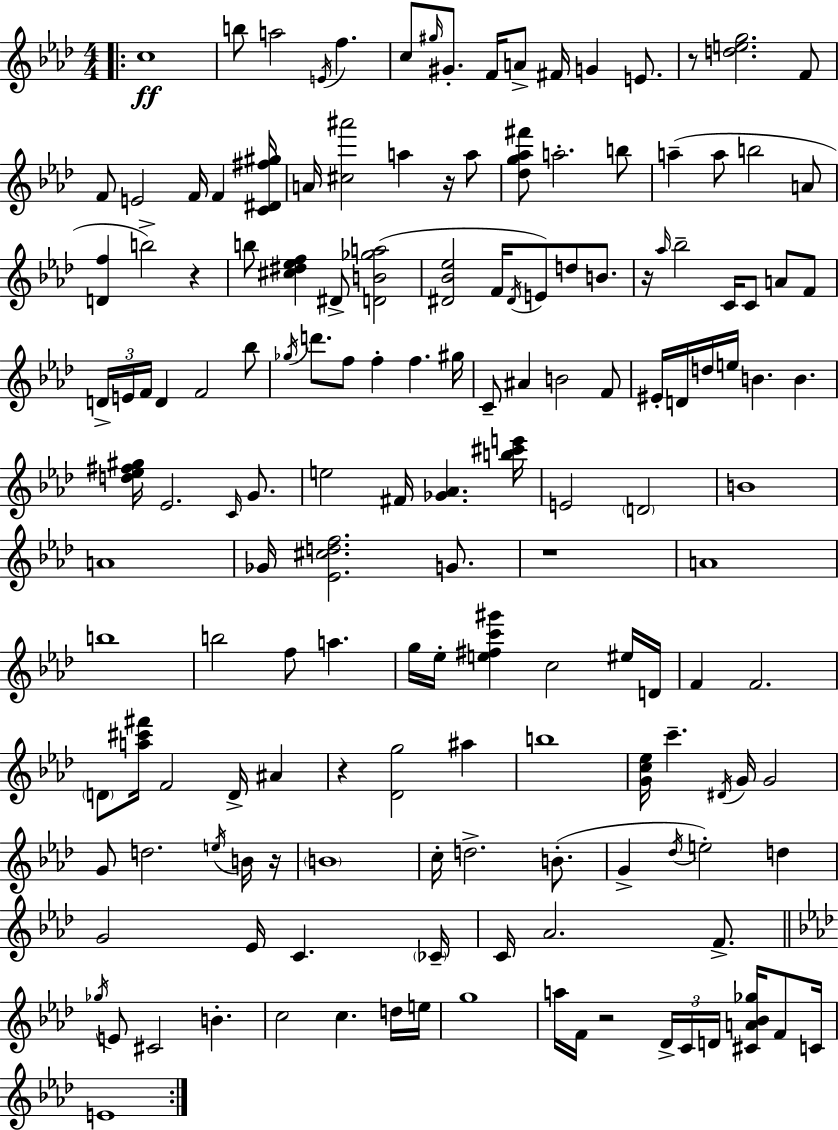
X:1
T:
M:4/4
L:1/8
K:Fm
|: !ff!c8 | =b =a4 {/=E/2} f3 | c {^g/2} .^G3/2 F/2 !accent!=A ^F/2 =G2 =E3/2 | z [=d=eg]6 F |
F =E4 F/2 F2 [C^D^f^g]/2 | =A/2 [^c^a']4 =a2 z/2 =a | [dga^f'] .=a6 =b | (!tenuto!=a2 =a =b4 =A |
[=Df]2 !accent!=b4) z2 | =b [^c^def]2 !accent!^D ([=D=B_g=a]4 | [^DBe]4 F/2 {/^D/2} =E) =d =B3/2 | z/2 {a/2} !tenuto!b4 C/2 C =A F |
(3!accent!=D/2 =E/2 F/2 =D2 F4 b | {/_g/2} =d'3/2 f .f2 f3 ^g/2 | !tenuto!C ^A2 =B4 F | .^E/2 =D/2 =d/2 =e/2 =B3 =B3 |
[=de^f^g]/2 E6 {C/2} =G3/2 | =e4 ^F/2 [_GA]3 [=b^c'=e']/2 | =E4 =D4 | =B8 |
=A8 | _G/2 [E^c=df]6 =G3/2 | z8 | =A8 |
=b8 | =b4 f =a3 | g/2 .e/2 [=e^fc'^g']2 c4 ^e/2 =D/2 | F2 F6 |
=D [=a^c'^f']/2 =F4 !accent!=D/2 ^A2 | z2 [Dg]4 ^a2 | =b8 | [Gce]/2 !tenuto!c'3 {/^D/2} G/2 G4 |
G =d6 {/=e/2} =B/2 z/2 | =B8 | .c/2 !accent!=d6 (.=B3/2 | !accent!G2 {/d/2} .=e4) =d2 |
G4 E/2 C3 !tenuto!_C/2 | C/2 A6 !accent!F3/2 ||
K:Fm
{/_g/2} =E ^C4 .=B3 | c4 c3 =d/2 =e/2 | g8 | =a/2 F/2 z4 (3!accent!D/2 C/2 =D/2 [^C=AB_g]/2 F =C/2 |
=E8 :|